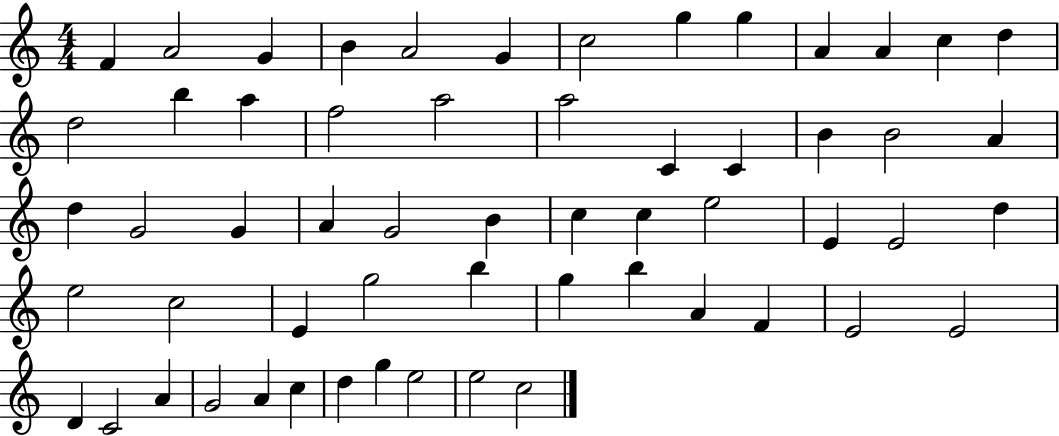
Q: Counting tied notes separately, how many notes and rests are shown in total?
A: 58